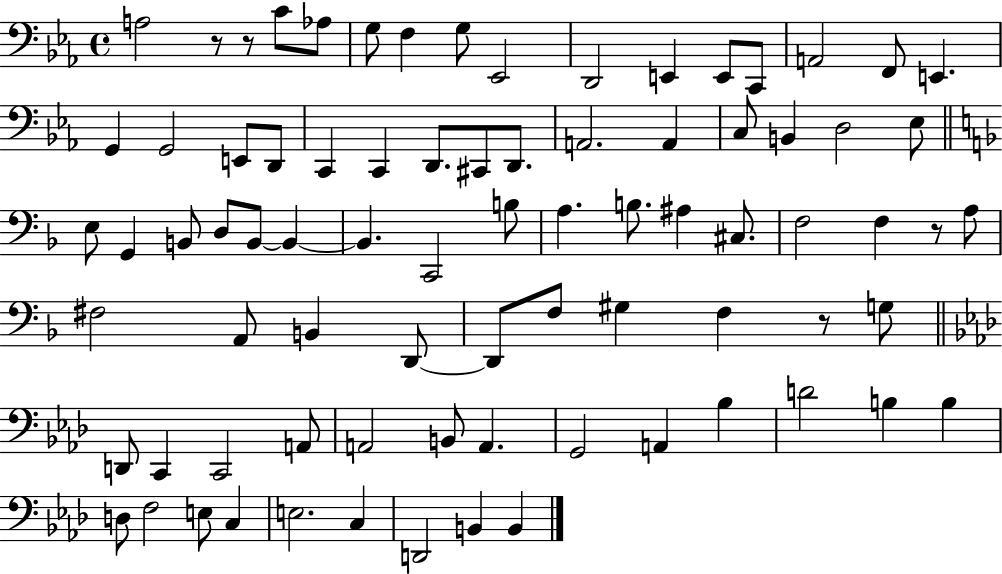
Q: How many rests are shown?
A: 4